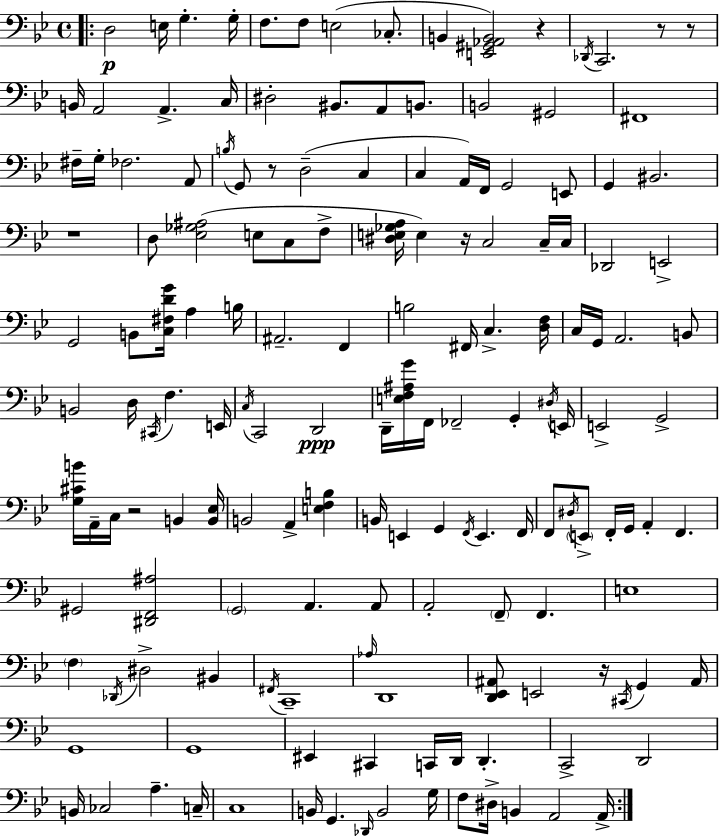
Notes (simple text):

D3/h E3/s G3/q. G3/s F3/e. F3/e E3/h Cb3/e. B2/q [E2,G#2,Ab2,B2]/h R/q {Db2/s} C2/h. R/e R/e B2/s A2/h A2/q. C3/s D#3/h B#2/e. A2/e B2/e. B2/h G#2/h F#2/w F#3/s G3/s Fb3/h. A2/e {B3/s} G2/e R/e D3/h C3/q C3/q A2/s F2/s G2/h E2/e G2/q B#2/h. R/w D3/e [Eb3,Gb3,A#3]/h E3/e C3/e F3/e [D#3,E3,Gb3,A3]/s E3/q R/s C3/h C3/s C3/s Db2/h E2/h G2/h B2/e [C3,F#3,D4,G4]/s A3/q B3/s A#2/h. F2/q B3/h F#2/s C3/q. [D3,F3]/s C3/s G2/s A2/h. B2/e B2/h D3/s {C#2/s} F3/q. E2/s {C3/s} C2/h D2/h D2/s [E3,F3,A#3,G4]/s F2/s Fb2/h G2/q {D#3/s} E2/s E2/h G2/h [G3,C#4,B4]/s A2/s C3/s R/h B2/q [B2,Eb3]/s B2/h A2/q [E3,F3,B3]/q B2/s E2/q G2/q {F2/s} E2/q. F2/s F2/e {D#3/s} E2/e F2/s G2/s A2/q F2/q. G#2/h [D#2,F2,A#3]/h G2/h A2/q. A2/e A2/h F2/e F2/q. E3/w F3/q {Db2/s} D#3/h B#2/q {F#2/s} C2/w {Ab3/s} D2/w [D2,Eb2,A#2]/e E2/h R/s {C#2/s} G2/q A#2/s G2/w G2/w E#2/q C#2/q C2/s D2/s D2/q. C2/h D2/h B2/s Cb3/h A3/q. C3/s C3/w B2/s G2/q. {Db2/s} B2/h G3/s F3/e D#3/s B2/q A2/h A2/s